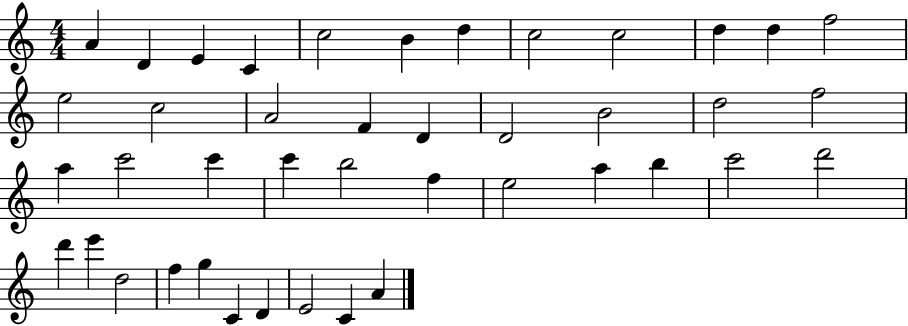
A4/q D4/q E4/q C4/q C5/h B4/q D5/q C5/h C5/h D5/q D5/q F5/h E5/h C5/h A4/h F4/q D4/q D4/h B4/h D5/h F5/h A5/q C6/h C6/q C6/q B5/h F5/q E5/h A5/q B5/q C6/h D6/h D6/q E6/q D5/h F5/q G5/q C4/q D4/q E4/h C4/q A4/q